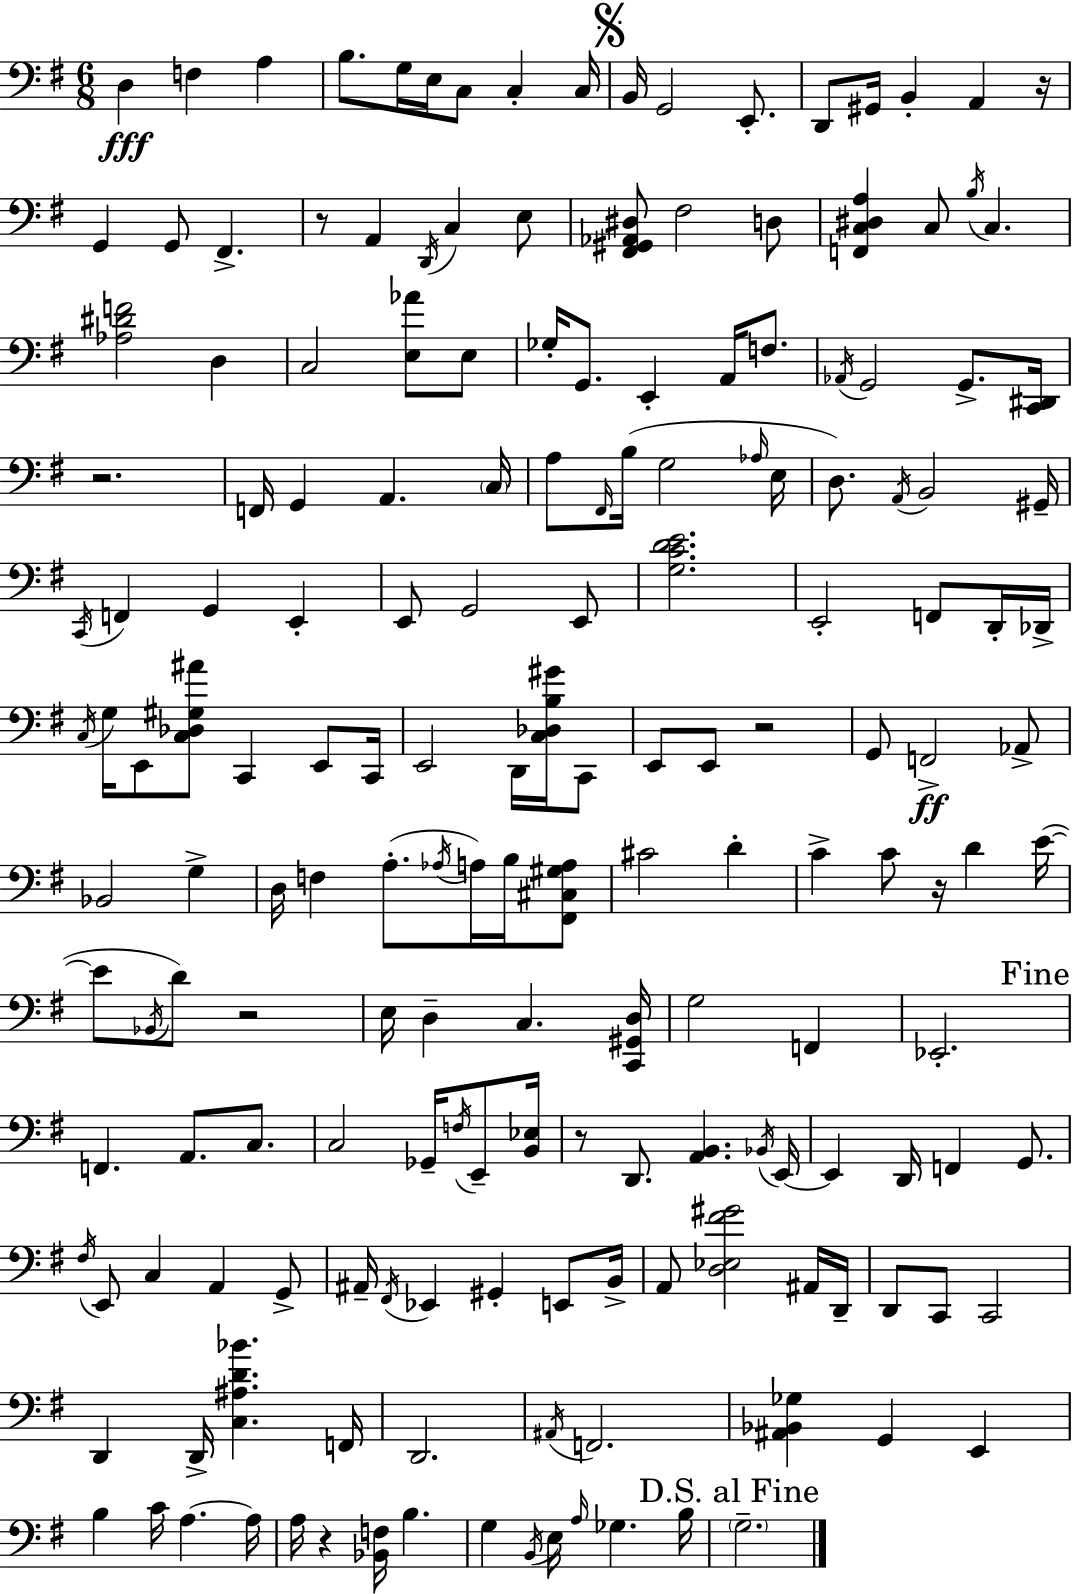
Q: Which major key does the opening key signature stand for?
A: G major